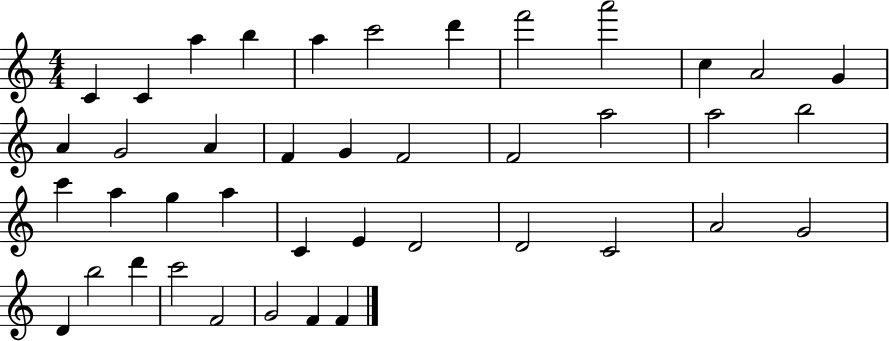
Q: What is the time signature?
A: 4/4